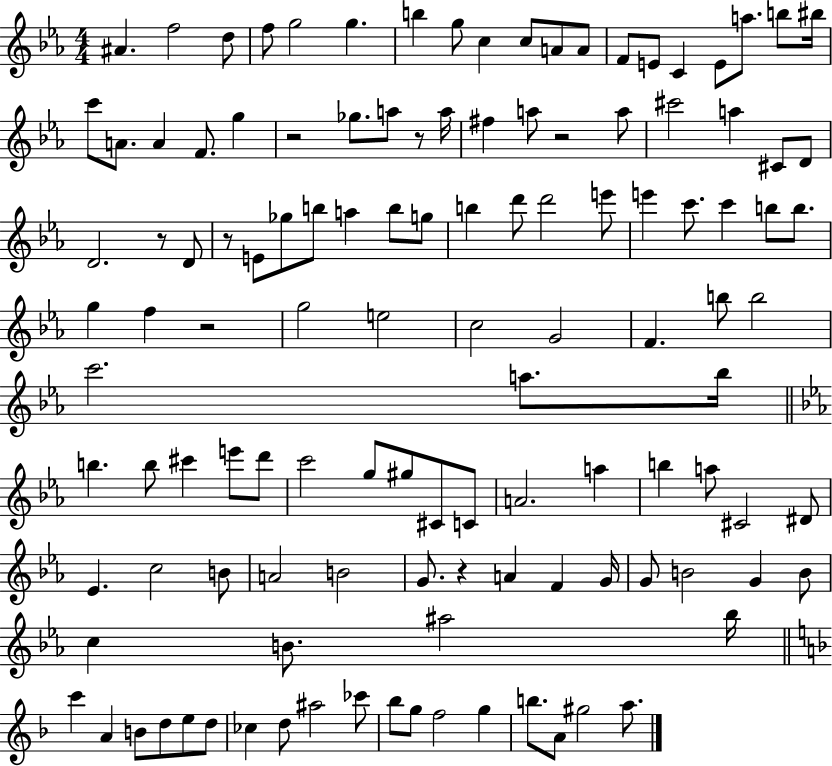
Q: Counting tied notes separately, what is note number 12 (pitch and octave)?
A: A4